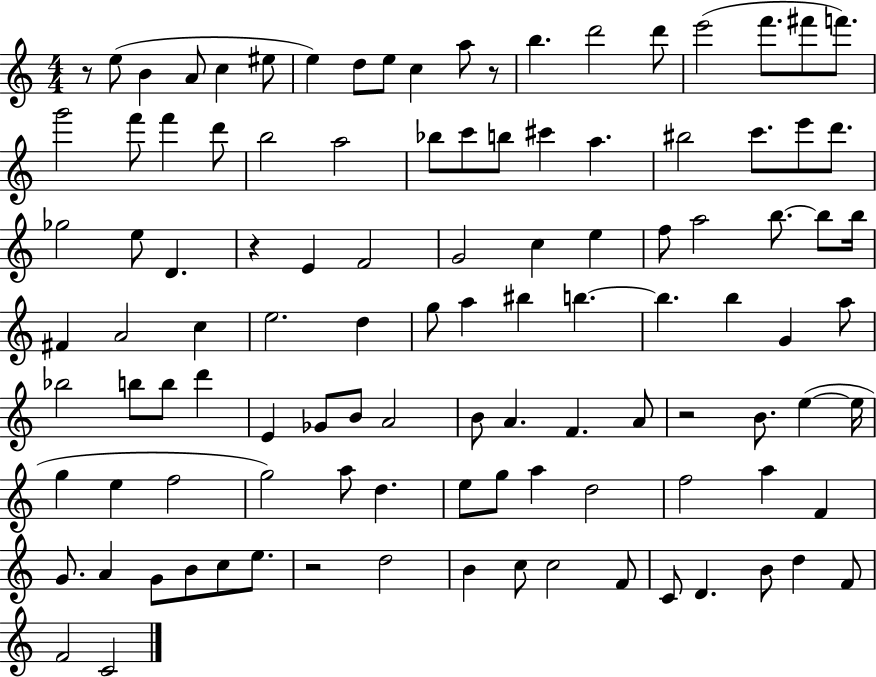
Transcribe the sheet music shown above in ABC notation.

X:1
T:
M:4/4
L:1/8
K:C
z (e B2 A c2 ^e | e2) d e c2 a z | b3 d'4 d' | (e'4 f'3/2 ^f' =f'3/2) |
g'4 f' f'2 d' | b4 a4 | _b c' =b ^c'2 a3 | ^b4 c'3/2 e' d'3/2 |
_g4 e D3 | z2 E2 F4 | G4 c2 e2 | f a4 b3/2- b b/2 |
^F2 A4 c2 | e6 d2 | g a2 ^b2 =b3- | b3 b2 G2 a |
_b4 =b =b d'2 | E2 _G B A4 | B A3 F3 A | z4 B3/2 (e2- e/2 |
g2 e2 f4 | g4) a d3 | e g a2 d4 | f4 a2 F2 |
G3/2 A2 G B c e3/2 | z4 d4 | B2 c c4 F | C D3 B d2 F |
F4 C4 |]